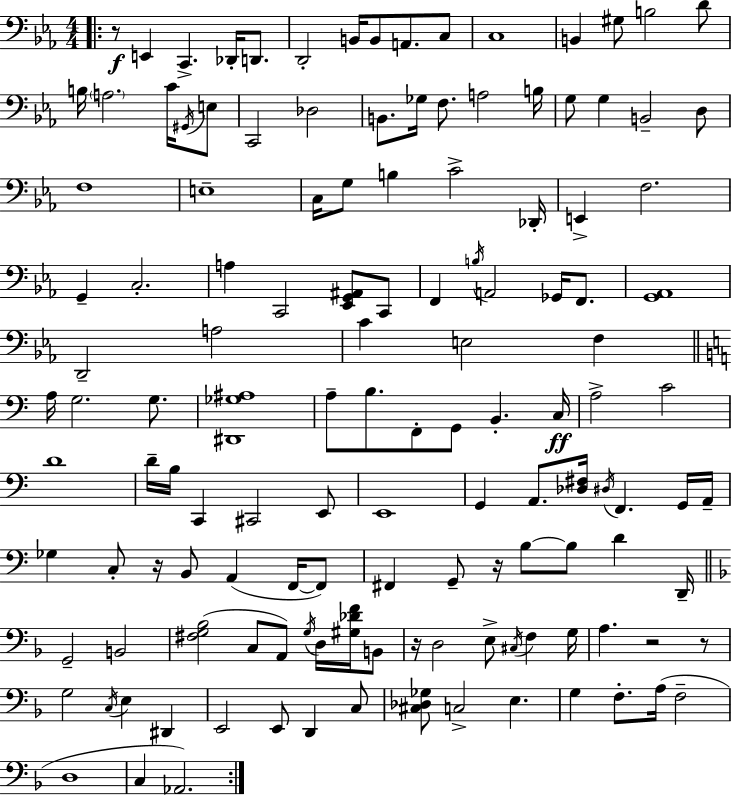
R/e E2/q C2/q. Db2/s D2/e. D2/h B2/s B2/e A2/e. C3/e C3/w B2/q G#3/e B3/h D4/e B3/s A3/h. C4/s {G#2/s} E3/e C2/h Db3/h B2/e. Gb3/s F3/e. A3/h B3/s G3/e G3/q B2/h D3/e F3/w E3/w C3/s G3/e B3/q C4/h Db2/s E2/q F3/h. G2/q C3/h. A3/q C2/h [Eb2,G2,A#2]/e C2/e F2/q {B3/s} A2/h Gb2/s F2/e. [G2,Ab2]/w D2/h A3/h C4/q E3/h F3/q A3/s G3/h. G3/e. [D#2,Gb3,A#3]/w A3/e B3/e. F2/e G2/e B2/q. C3/s A3/h C4/h D4/w D4/s B3/s C2/q C#2/h E2/e E2/w G2/q A2/e. [Db3,F#3]/s {D#3/s} F2/q. G2/s A2/s Gb3/q C3/e R/s B2/e A2/q F2/s F2/e F#2/q G2/e R/s B3/e B3/e D4/q D2/s G2/h B2/h [F#3,G3,Bb3]/h C3/e A2/e {G3/s} D3/s [G#3,Db4,F4]/s B2/e R/s D3/h E3/e {C#3/s} F3/q G3/s A3/q. R/h R/e G3/h {C3/s} E3/q D#2/q E2/h E2/e D2/q C3/e [C#3,Db3,Gb3]/e C3/h E3/q. G3/q F3/e. A3/s F3/h D3/w C3/q Ab2/h.